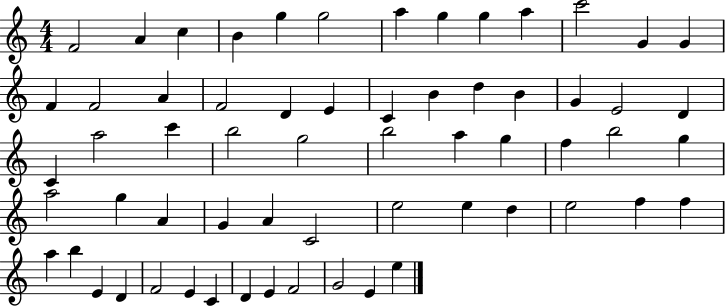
F4/h A4/q C5/q B4/q G5/q G5/h A5/q G5/q G5/q A5/q C6/h G4/q G4/q F4/q F4/h A4/q F4/h D4/q E4/q C4/q B4/q D5/q B4/q G4/q E4/h D4/q C4/q A5/h C6/q B5/h G5/h B5/h A5/q G5/q F5/q B5/h G5/q A5/h G5/q A4/q G4/q A4/q C4/h E5/h E5/q D5/q E5/h F5/q F5/q A5/q B5/q E4/q D4/q F4/h E4/q C4/q D4/q E4/q F4/h G4/h E4/q E5/q